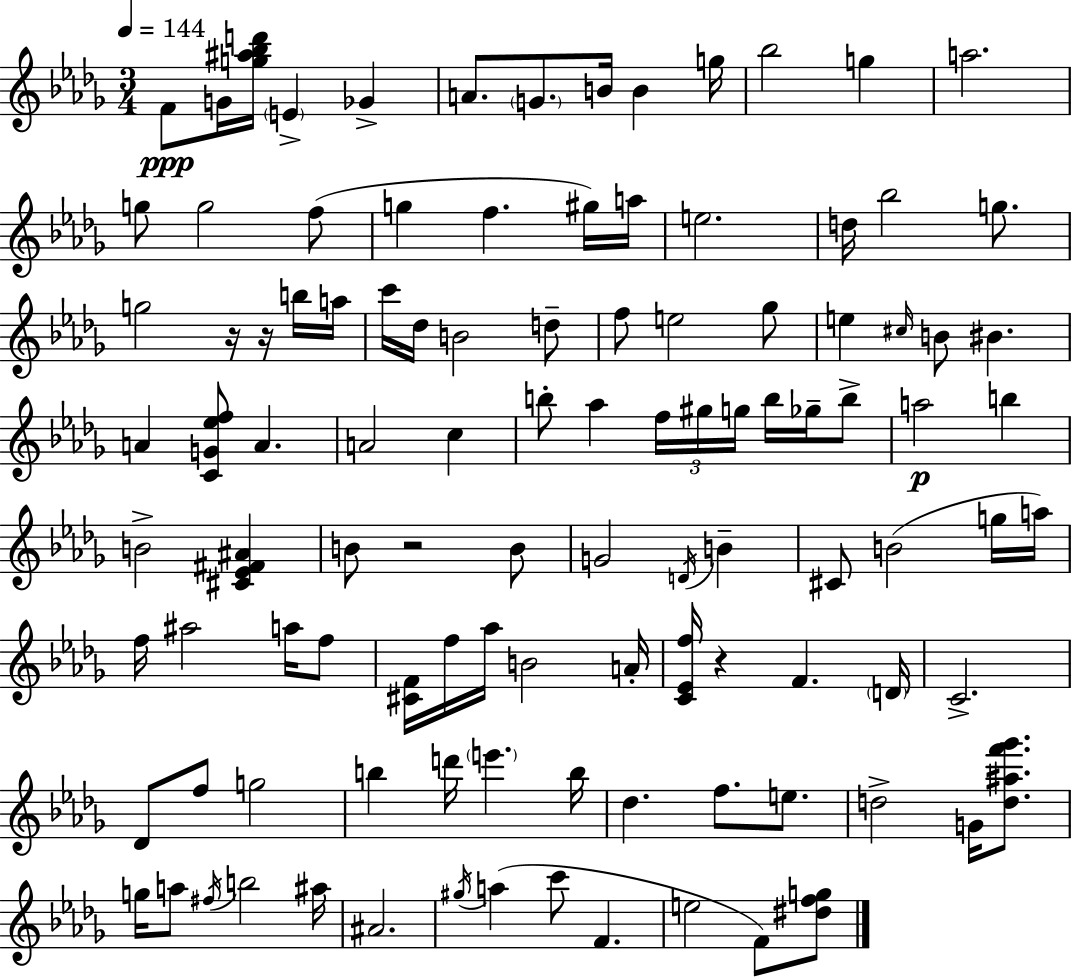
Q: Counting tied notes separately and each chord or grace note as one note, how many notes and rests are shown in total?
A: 107